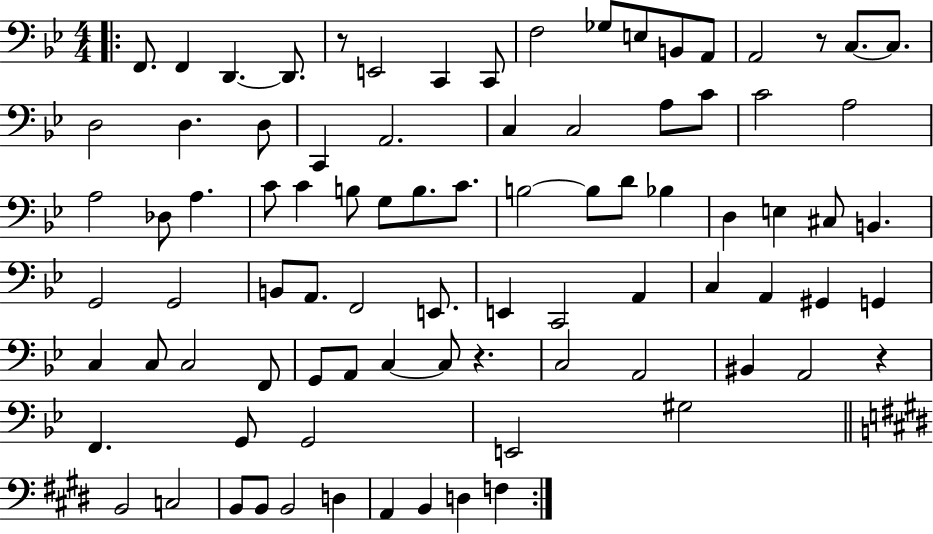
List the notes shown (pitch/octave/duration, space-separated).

F2/e. F2/q D2/q. D2/e. R/e E2/h C2/q C2/e F3/h Gb3/e E3/e B2/e A2/e A2/h R/e C3/e. C3/e. D3/h D3/q. D3/e C2/q A2/h. C3/q C3/h A3/e C4/e C4/h A3/h A3/h Db3/e A3/q. C4/e C4/q B3/e G3/e B3/e. C4/e. B3/h B3/e D4/e Bb3/q D3/q E3/q C#3/e B2/q. G2/h G2/h B2/e A2/e. F2/h E2/e. E2/q C2/h A2/q C3/q A2/q G#2/q G2/q C3/q C3/e C3/h F2/e G2/e A2/e C3/q C3/e R/q. C3/h A2/h B#2/q A2/h R/q F2/q. G2/e G2/h E2/h G#3/h B2/h C3/h B2/e B2/e B2/h D3/q A2/q B2/q D3/q F3/q